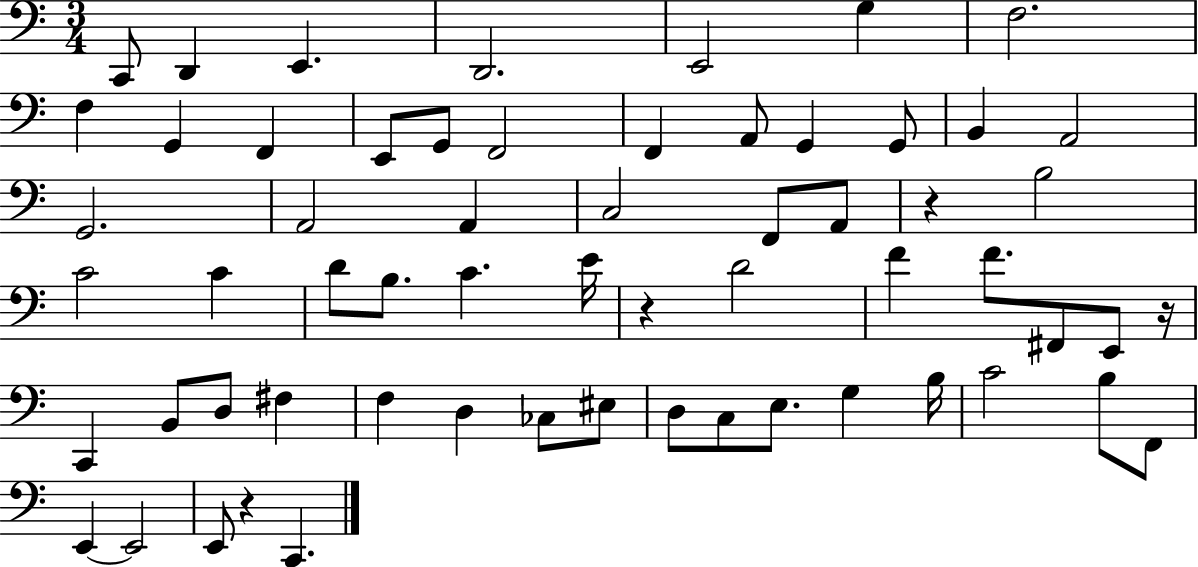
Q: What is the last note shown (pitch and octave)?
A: C2